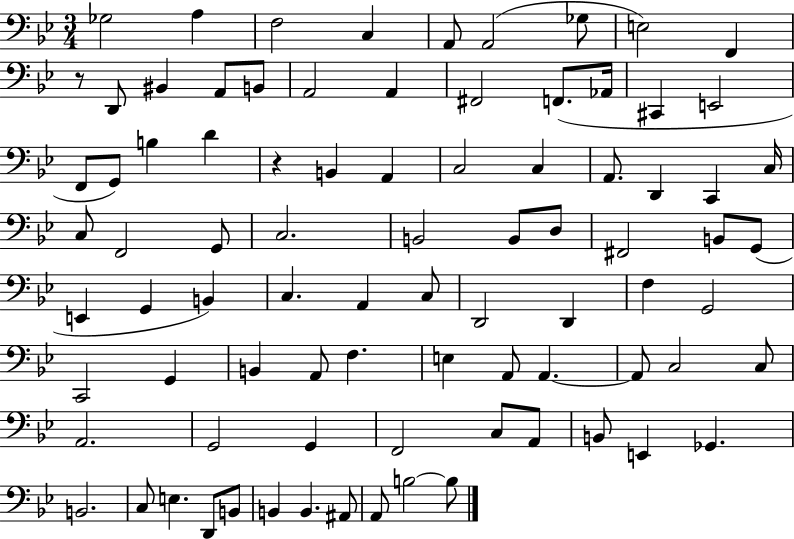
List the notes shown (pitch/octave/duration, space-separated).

Gb3/h A3/q F3/h C3/q A2/e A2/h Gb3/e E3/h F2/q R/e D2/e B#2/q A2/e B2/e A2/h A2/q F#2/h F2/e. Ab2/s C#2/q E2/h F2/e G2/e B3/q D4/q R/q B2/q A2/q C3/h C3/q A2/e. D2/q C2/q C3/s C3/e F2/h G2/e C3/h. B2/h B2/e D3/e F#2/h B2/e G2/e E2/q G2/q B2/q C3/q. A2/q C3/e D2/h D2/q F3/q G2/h C2/h G2/q B2/q A2/e F3/q. E3/q A2/e A2/q. A2/e C3/h C3/e A2/h. G2/h G2/q F2/h C3/e A2/e B2/e E2/q Gb2/q. B2/h. C3/e E3/q. D2/e B2/e B2/q B2/q. A#2/e A2/e B3/h B3/e